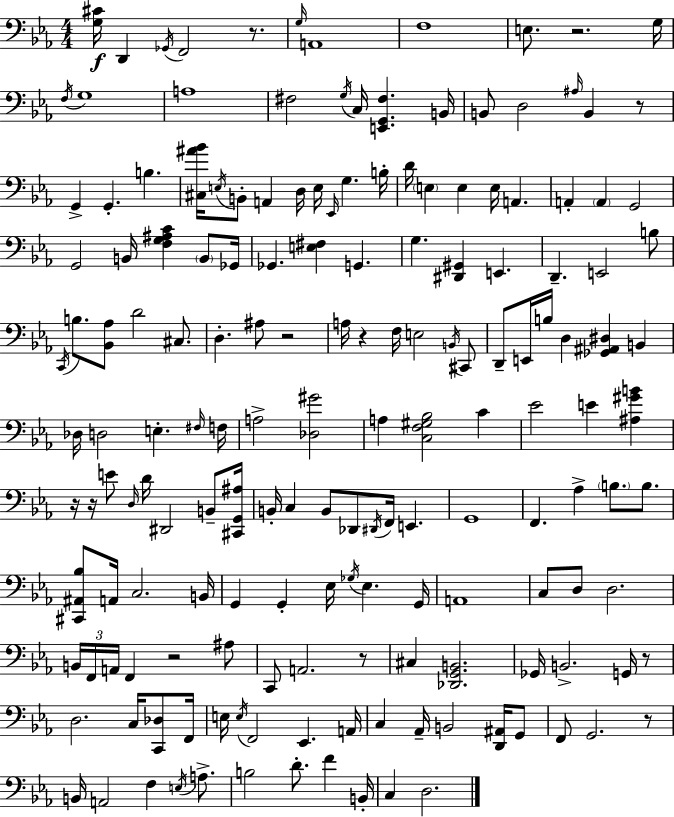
X:1
T:
M:4/4
L:1/8
K:Eb clef=bass
!f![G,^C]/2 D,,2 {/_G,,/2} F,,4 z3/2 | {G,/2} =A,,8 | F,8 | =E,3/2 z6 G,/2 |
{/F,/2} G,8 | =A,8 | ^F,4 {/G,/2} C,/2 [=E,,G,,^F,]3 =B,,/2 | =B,, D,4 {^A,/2} =B,,2 z |
!accent!G,,2 .G,,3 =B,3 | [^C,^AB]/2 {/=E,/2} .=B,, =A,,2 D,/2 =E,/2 {_E,,/2} G,3 .=B,/2 | D/2 =E,2 =E,2 =E,/2 =A,,3 | .=A,,2 =A,,2 G,,4 |
G,,4 =B,,/2 [F,G,^A,C]2 =B,, _G,,/2 | _G,,3 [=E,^F,]2 =G,,3 | G,3 [^D,,^G,,]2 =E,,3 | !tenuto!D,,3 =E,,4 =B, |
{/C,,/2} =B,3/2 [_B,,A,] D4 ^C,3/2 | .D,3 ^A, z4 | =A,/2 z2 F,/2 =E,4 {/=B,,/2} ^C,, | !tenuto!D,, =E,,/2 =B,/2 D,2 [_G,,^A,,^D,]2 =B,,2 |
_D,/2 =D,4 .=E,3 {^F,/2} =F,/2 | !accent!=A,4 [_D,^G]4 | =A,2 [C,F,^G,B,]4 C2 | E4 =E2 [^A,^G=B]2 |
z/2 z/2 =E {D,/2} D/2 ^D,,4 !tenuto!=B,, [^C,,G,,^A,]/2 | .=B,,/2 C,2 =B,, _D,, {/^D,,/2} F,,/2 =E,,3 | G,,8 | F,,3 !accent!A,2 =B,3/2 =B,3/2 |
[^C,,^A,,B,] =A,,/2 =C,6 =B,,/2 | G,,2 .G,,2 E,/2 {/_G,/2} E,3 =G,,/2 | =A,,8 | C, D, D,6 |
(3=B,,/2 F,,/2 =A,,/2 F,,2 z4 ^A, | C,, =A,,6 z | ^C,2 [_D,,G,,=B,,]6 | _G,,/2 !accent!=B,,6 =G,,/2 z |
D,6 C,/2 [C,,_D,] F,,/2 | =E,/2 {/=E,/2} F,,4 _E,,3 =A,,/2 | C,2 !tenuto!A,,/2 =B,,4 [D,,^A,,]/2 G,, | F,, G,,6 z |
=B,,/2 =A,,4 F,2 {/=E,/2} !accent!=A,3/2 | =B,4 .D3/2 F2 .=B,,/2 | C,2 D,6 |]